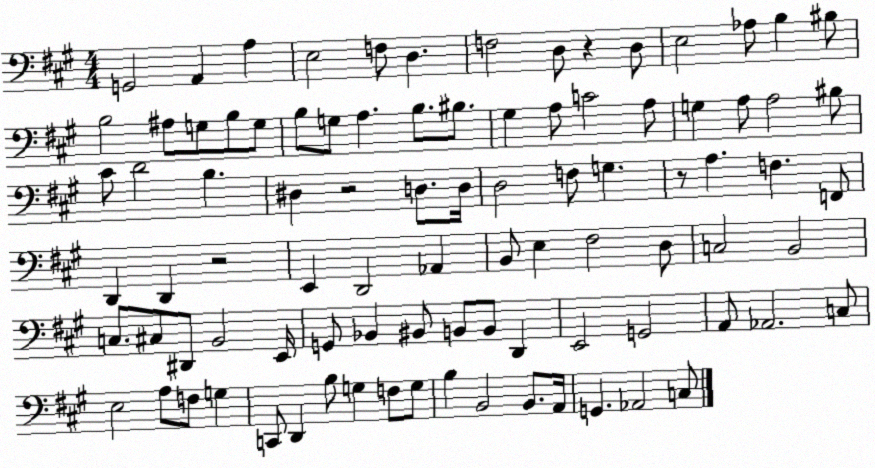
X:1
T:
M:4/4
L:1/8
K:A clef=bass
=G,,4 A,,2 A,2 | E,4 =F, D,3 | =F,4 D, z2 D, | E,4 _A, B,2 ^B, |
B,4 ^A, =G, B, =G, | B, =G, A,3 B,3/2 ^B,3/2 | G,2 A, =C4 A, | =G,2 A, A,4 ^B, |
C D4 B,3 | ^D,2 z4 =D,3/2 =D,/2 | D,4 =F, =G,3 | z A,3 =F,3 =F,, |
D,,2 D,,2 z4 | E,,2 D,,4 _A,,2 | B,, E,2 F,4 D, | =C,4 B,,4 |
=C,3/2 ^C, ^D,, B,,4 E,,/2 | =G,, _B,,2 ^B,, =B,, =B,, D,,2 | E,,4 =G,,4 | A,, _A,,6 =C, |
E,4 A, =F, =G,2 | =C,, D,,2 B, =G,2 =F, =G, | B,2 B,,4 B,,3/2 A,,/2 | =G,,3 _A,,4 =C, |]